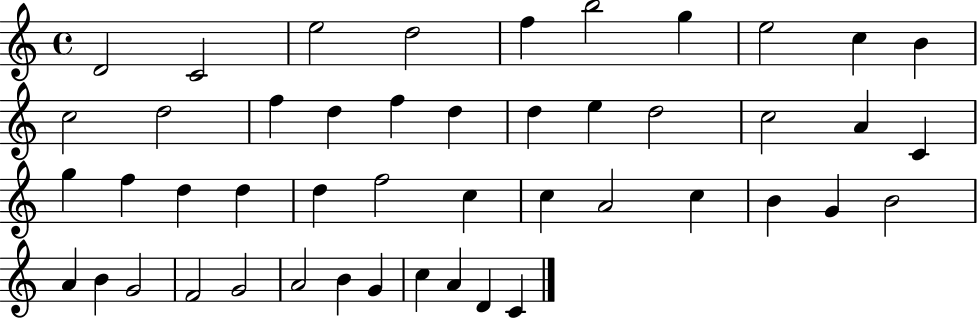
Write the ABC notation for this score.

X:1
T:
M:C
L:1/8
K:C
D4 C4 | e4 d4 | f2 b4 g2 | e4 c2 B2 |
c4 d4 | f2 d2 f2 d2 | d2 e2 d4 | c4 A2 C2 |
g2 f2 d2 d2 | d2 f4 c2 | c2 A4 c2 | B2 G2 B4 |
A2 B2 G4 | F4 G4 | A4 B2 G2 | c2 A2 D2 C2 |]